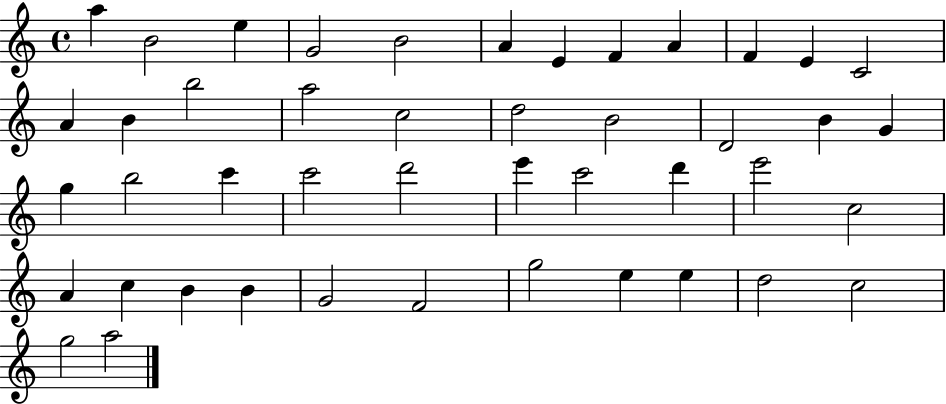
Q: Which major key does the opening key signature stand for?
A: C major